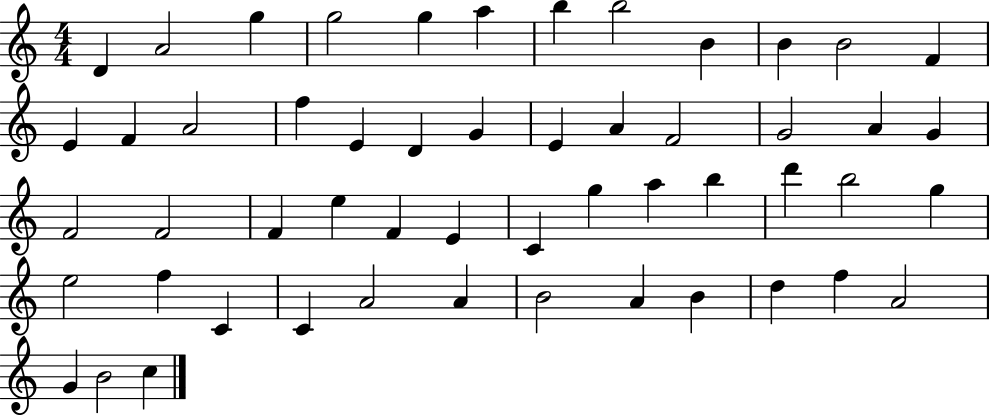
X:1
T:
M:4/4
L:1/8
K:C
D2 A4 g2 | g4 g2 a2 | b2 b4 B2 | B2 B4 F2 |
E2 F2 A4 | f2 E2 D2 G2 | E2 A2 F4 | G4 A2 G2 |
F4 F4 | F2 e2 F2 E2 | C2 g2 a2 b2 | d'2 b4 g2 |
e4 f2 C2 | C2 A4 A2 | B4 A2 B2 | d2 f2 A4 |
G2 B4 c2 |]